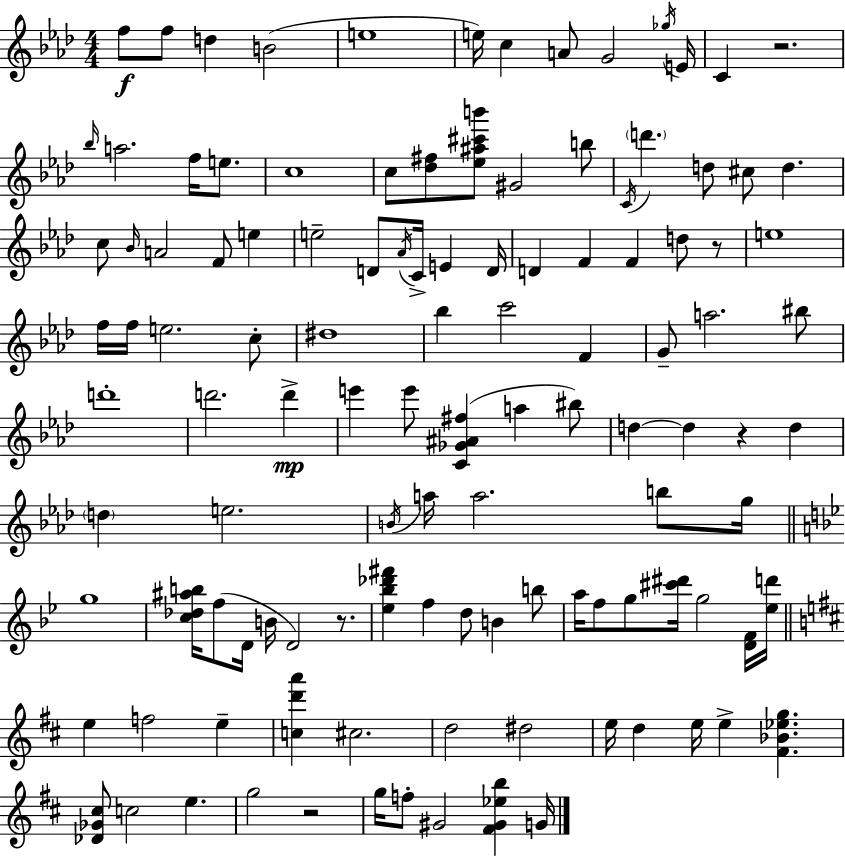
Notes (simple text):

F5/e F5/e D5/q B4/h E5/w E5/s C5/q A4/e G4/h {Gb5/s} E4/s C4/q R/h. {Bb5/s} A5/h. F5/s E5/e. C5/w C5/e [Db5,F#5]/e [Eb5,A#5,C#6,B6]/e G#4/h B5/e {C4/s} D6/q. D5/e C#5/e D5/q. C5/e {Bb4/s} A4/h F4/e E5/q E5/h D4/e {Ab4/s} C4/s E4/q D4/s D4/q F4/q F4/q D5/e R/e E5/w F5/s F5/s E5/h. C5/e D#5/w Bb5/q C6/h F4/q G4/e A5/h. B#5/e D6/w D6/h. D6/q E6/q E6/e [C4,Gb4,A#4,F#5]/q A5/q B#5/e D5/q D5/q R/q D5/q D5/q E5/h. {B4/s} A5/s A5/h. B5/e G5/s G5/w [C5,Db5,A#5,B5]/s F5/e D4/s B4/s D4/h R/e. [Eb5,Bb5,Db6,F#6]/q F5/q D5/e B4/q B5/e A5/s F5/e G5/e [C#6,D#6]/s G5/h [D4,F4]/s [Eb5,D6]/s E5/q F5/h E5/q [C5,D6,A6]/q C#5/h. D5/h D#5/h E5/s D5/q E5/s E5/q [F#4,Bb4,Eb5,G5]/q. [Db4,Gb4,C#5]/e C5/h E5/q. G5/h R/h G5/s F5/e G#4/h [F#4,G#4,Eb5,B5]/q G4/s